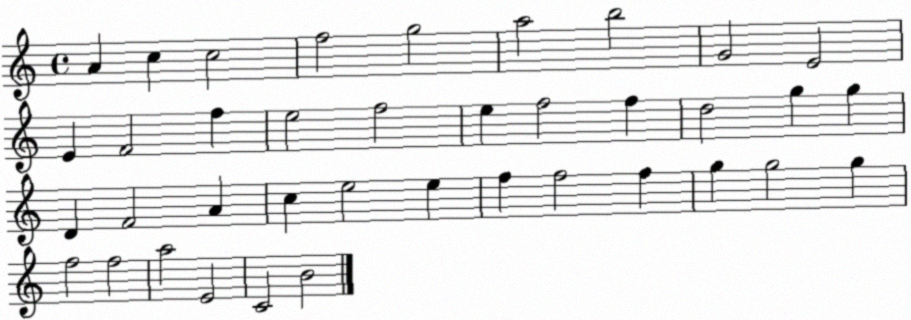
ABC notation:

X:1
T:
M:C
L:1/8
K:C
A2 c2 c4 | f4 g4 | a4 b4 | G4 E4 |
E2 F4 f2 | e4 f4 | e2 f4 f2 | d4 g2 g2 |
D2 F4 A2 | c2 e4 e2 | f2 f4 f2 | g2 g4 g2 |
f4 f4 | a4 E4 | C4 B4 |]